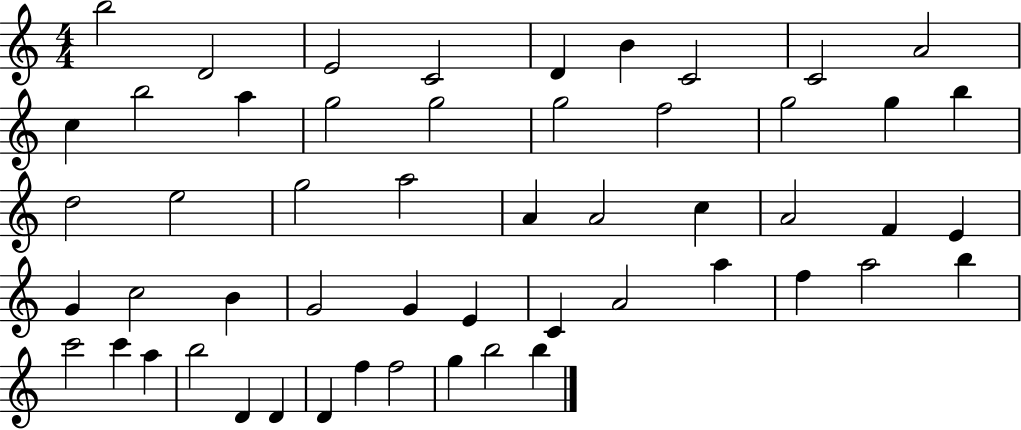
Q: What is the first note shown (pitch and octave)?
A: B5